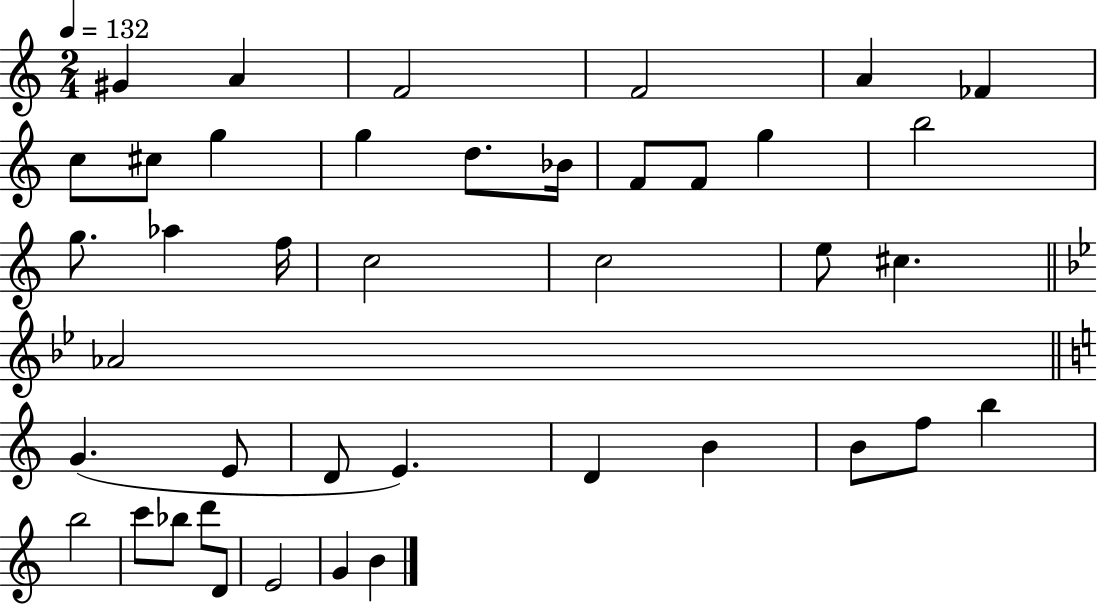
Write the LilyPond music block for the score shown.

{
  \clef treble
  \numericTimeSignature
  \time 2/4
  \key c \major
  \tempo 4 = 132
  gis'4 a'4 | f'2 | f'2 | a'4 fes'4 | \break c''8 cis''8 g''4 | g''4 d''8. bes'16 | f'8 f'8 g''4 | b''2 | \break g''8. aes''4 f''16 | c''2 | c''2 | e''8 cis''4. | \break \bar "||" \break \key bes \major aes'2 | \bar "||" \break \key a \minor g'4.( e'8 | d'8 e'4.) | d'4 b'4 | b'8 f''8 b''4 | \break b''2 | c'''8 bes''8 d'''8 d'8 | e'2 | g'4 b'4 | \break \bar "|."
}